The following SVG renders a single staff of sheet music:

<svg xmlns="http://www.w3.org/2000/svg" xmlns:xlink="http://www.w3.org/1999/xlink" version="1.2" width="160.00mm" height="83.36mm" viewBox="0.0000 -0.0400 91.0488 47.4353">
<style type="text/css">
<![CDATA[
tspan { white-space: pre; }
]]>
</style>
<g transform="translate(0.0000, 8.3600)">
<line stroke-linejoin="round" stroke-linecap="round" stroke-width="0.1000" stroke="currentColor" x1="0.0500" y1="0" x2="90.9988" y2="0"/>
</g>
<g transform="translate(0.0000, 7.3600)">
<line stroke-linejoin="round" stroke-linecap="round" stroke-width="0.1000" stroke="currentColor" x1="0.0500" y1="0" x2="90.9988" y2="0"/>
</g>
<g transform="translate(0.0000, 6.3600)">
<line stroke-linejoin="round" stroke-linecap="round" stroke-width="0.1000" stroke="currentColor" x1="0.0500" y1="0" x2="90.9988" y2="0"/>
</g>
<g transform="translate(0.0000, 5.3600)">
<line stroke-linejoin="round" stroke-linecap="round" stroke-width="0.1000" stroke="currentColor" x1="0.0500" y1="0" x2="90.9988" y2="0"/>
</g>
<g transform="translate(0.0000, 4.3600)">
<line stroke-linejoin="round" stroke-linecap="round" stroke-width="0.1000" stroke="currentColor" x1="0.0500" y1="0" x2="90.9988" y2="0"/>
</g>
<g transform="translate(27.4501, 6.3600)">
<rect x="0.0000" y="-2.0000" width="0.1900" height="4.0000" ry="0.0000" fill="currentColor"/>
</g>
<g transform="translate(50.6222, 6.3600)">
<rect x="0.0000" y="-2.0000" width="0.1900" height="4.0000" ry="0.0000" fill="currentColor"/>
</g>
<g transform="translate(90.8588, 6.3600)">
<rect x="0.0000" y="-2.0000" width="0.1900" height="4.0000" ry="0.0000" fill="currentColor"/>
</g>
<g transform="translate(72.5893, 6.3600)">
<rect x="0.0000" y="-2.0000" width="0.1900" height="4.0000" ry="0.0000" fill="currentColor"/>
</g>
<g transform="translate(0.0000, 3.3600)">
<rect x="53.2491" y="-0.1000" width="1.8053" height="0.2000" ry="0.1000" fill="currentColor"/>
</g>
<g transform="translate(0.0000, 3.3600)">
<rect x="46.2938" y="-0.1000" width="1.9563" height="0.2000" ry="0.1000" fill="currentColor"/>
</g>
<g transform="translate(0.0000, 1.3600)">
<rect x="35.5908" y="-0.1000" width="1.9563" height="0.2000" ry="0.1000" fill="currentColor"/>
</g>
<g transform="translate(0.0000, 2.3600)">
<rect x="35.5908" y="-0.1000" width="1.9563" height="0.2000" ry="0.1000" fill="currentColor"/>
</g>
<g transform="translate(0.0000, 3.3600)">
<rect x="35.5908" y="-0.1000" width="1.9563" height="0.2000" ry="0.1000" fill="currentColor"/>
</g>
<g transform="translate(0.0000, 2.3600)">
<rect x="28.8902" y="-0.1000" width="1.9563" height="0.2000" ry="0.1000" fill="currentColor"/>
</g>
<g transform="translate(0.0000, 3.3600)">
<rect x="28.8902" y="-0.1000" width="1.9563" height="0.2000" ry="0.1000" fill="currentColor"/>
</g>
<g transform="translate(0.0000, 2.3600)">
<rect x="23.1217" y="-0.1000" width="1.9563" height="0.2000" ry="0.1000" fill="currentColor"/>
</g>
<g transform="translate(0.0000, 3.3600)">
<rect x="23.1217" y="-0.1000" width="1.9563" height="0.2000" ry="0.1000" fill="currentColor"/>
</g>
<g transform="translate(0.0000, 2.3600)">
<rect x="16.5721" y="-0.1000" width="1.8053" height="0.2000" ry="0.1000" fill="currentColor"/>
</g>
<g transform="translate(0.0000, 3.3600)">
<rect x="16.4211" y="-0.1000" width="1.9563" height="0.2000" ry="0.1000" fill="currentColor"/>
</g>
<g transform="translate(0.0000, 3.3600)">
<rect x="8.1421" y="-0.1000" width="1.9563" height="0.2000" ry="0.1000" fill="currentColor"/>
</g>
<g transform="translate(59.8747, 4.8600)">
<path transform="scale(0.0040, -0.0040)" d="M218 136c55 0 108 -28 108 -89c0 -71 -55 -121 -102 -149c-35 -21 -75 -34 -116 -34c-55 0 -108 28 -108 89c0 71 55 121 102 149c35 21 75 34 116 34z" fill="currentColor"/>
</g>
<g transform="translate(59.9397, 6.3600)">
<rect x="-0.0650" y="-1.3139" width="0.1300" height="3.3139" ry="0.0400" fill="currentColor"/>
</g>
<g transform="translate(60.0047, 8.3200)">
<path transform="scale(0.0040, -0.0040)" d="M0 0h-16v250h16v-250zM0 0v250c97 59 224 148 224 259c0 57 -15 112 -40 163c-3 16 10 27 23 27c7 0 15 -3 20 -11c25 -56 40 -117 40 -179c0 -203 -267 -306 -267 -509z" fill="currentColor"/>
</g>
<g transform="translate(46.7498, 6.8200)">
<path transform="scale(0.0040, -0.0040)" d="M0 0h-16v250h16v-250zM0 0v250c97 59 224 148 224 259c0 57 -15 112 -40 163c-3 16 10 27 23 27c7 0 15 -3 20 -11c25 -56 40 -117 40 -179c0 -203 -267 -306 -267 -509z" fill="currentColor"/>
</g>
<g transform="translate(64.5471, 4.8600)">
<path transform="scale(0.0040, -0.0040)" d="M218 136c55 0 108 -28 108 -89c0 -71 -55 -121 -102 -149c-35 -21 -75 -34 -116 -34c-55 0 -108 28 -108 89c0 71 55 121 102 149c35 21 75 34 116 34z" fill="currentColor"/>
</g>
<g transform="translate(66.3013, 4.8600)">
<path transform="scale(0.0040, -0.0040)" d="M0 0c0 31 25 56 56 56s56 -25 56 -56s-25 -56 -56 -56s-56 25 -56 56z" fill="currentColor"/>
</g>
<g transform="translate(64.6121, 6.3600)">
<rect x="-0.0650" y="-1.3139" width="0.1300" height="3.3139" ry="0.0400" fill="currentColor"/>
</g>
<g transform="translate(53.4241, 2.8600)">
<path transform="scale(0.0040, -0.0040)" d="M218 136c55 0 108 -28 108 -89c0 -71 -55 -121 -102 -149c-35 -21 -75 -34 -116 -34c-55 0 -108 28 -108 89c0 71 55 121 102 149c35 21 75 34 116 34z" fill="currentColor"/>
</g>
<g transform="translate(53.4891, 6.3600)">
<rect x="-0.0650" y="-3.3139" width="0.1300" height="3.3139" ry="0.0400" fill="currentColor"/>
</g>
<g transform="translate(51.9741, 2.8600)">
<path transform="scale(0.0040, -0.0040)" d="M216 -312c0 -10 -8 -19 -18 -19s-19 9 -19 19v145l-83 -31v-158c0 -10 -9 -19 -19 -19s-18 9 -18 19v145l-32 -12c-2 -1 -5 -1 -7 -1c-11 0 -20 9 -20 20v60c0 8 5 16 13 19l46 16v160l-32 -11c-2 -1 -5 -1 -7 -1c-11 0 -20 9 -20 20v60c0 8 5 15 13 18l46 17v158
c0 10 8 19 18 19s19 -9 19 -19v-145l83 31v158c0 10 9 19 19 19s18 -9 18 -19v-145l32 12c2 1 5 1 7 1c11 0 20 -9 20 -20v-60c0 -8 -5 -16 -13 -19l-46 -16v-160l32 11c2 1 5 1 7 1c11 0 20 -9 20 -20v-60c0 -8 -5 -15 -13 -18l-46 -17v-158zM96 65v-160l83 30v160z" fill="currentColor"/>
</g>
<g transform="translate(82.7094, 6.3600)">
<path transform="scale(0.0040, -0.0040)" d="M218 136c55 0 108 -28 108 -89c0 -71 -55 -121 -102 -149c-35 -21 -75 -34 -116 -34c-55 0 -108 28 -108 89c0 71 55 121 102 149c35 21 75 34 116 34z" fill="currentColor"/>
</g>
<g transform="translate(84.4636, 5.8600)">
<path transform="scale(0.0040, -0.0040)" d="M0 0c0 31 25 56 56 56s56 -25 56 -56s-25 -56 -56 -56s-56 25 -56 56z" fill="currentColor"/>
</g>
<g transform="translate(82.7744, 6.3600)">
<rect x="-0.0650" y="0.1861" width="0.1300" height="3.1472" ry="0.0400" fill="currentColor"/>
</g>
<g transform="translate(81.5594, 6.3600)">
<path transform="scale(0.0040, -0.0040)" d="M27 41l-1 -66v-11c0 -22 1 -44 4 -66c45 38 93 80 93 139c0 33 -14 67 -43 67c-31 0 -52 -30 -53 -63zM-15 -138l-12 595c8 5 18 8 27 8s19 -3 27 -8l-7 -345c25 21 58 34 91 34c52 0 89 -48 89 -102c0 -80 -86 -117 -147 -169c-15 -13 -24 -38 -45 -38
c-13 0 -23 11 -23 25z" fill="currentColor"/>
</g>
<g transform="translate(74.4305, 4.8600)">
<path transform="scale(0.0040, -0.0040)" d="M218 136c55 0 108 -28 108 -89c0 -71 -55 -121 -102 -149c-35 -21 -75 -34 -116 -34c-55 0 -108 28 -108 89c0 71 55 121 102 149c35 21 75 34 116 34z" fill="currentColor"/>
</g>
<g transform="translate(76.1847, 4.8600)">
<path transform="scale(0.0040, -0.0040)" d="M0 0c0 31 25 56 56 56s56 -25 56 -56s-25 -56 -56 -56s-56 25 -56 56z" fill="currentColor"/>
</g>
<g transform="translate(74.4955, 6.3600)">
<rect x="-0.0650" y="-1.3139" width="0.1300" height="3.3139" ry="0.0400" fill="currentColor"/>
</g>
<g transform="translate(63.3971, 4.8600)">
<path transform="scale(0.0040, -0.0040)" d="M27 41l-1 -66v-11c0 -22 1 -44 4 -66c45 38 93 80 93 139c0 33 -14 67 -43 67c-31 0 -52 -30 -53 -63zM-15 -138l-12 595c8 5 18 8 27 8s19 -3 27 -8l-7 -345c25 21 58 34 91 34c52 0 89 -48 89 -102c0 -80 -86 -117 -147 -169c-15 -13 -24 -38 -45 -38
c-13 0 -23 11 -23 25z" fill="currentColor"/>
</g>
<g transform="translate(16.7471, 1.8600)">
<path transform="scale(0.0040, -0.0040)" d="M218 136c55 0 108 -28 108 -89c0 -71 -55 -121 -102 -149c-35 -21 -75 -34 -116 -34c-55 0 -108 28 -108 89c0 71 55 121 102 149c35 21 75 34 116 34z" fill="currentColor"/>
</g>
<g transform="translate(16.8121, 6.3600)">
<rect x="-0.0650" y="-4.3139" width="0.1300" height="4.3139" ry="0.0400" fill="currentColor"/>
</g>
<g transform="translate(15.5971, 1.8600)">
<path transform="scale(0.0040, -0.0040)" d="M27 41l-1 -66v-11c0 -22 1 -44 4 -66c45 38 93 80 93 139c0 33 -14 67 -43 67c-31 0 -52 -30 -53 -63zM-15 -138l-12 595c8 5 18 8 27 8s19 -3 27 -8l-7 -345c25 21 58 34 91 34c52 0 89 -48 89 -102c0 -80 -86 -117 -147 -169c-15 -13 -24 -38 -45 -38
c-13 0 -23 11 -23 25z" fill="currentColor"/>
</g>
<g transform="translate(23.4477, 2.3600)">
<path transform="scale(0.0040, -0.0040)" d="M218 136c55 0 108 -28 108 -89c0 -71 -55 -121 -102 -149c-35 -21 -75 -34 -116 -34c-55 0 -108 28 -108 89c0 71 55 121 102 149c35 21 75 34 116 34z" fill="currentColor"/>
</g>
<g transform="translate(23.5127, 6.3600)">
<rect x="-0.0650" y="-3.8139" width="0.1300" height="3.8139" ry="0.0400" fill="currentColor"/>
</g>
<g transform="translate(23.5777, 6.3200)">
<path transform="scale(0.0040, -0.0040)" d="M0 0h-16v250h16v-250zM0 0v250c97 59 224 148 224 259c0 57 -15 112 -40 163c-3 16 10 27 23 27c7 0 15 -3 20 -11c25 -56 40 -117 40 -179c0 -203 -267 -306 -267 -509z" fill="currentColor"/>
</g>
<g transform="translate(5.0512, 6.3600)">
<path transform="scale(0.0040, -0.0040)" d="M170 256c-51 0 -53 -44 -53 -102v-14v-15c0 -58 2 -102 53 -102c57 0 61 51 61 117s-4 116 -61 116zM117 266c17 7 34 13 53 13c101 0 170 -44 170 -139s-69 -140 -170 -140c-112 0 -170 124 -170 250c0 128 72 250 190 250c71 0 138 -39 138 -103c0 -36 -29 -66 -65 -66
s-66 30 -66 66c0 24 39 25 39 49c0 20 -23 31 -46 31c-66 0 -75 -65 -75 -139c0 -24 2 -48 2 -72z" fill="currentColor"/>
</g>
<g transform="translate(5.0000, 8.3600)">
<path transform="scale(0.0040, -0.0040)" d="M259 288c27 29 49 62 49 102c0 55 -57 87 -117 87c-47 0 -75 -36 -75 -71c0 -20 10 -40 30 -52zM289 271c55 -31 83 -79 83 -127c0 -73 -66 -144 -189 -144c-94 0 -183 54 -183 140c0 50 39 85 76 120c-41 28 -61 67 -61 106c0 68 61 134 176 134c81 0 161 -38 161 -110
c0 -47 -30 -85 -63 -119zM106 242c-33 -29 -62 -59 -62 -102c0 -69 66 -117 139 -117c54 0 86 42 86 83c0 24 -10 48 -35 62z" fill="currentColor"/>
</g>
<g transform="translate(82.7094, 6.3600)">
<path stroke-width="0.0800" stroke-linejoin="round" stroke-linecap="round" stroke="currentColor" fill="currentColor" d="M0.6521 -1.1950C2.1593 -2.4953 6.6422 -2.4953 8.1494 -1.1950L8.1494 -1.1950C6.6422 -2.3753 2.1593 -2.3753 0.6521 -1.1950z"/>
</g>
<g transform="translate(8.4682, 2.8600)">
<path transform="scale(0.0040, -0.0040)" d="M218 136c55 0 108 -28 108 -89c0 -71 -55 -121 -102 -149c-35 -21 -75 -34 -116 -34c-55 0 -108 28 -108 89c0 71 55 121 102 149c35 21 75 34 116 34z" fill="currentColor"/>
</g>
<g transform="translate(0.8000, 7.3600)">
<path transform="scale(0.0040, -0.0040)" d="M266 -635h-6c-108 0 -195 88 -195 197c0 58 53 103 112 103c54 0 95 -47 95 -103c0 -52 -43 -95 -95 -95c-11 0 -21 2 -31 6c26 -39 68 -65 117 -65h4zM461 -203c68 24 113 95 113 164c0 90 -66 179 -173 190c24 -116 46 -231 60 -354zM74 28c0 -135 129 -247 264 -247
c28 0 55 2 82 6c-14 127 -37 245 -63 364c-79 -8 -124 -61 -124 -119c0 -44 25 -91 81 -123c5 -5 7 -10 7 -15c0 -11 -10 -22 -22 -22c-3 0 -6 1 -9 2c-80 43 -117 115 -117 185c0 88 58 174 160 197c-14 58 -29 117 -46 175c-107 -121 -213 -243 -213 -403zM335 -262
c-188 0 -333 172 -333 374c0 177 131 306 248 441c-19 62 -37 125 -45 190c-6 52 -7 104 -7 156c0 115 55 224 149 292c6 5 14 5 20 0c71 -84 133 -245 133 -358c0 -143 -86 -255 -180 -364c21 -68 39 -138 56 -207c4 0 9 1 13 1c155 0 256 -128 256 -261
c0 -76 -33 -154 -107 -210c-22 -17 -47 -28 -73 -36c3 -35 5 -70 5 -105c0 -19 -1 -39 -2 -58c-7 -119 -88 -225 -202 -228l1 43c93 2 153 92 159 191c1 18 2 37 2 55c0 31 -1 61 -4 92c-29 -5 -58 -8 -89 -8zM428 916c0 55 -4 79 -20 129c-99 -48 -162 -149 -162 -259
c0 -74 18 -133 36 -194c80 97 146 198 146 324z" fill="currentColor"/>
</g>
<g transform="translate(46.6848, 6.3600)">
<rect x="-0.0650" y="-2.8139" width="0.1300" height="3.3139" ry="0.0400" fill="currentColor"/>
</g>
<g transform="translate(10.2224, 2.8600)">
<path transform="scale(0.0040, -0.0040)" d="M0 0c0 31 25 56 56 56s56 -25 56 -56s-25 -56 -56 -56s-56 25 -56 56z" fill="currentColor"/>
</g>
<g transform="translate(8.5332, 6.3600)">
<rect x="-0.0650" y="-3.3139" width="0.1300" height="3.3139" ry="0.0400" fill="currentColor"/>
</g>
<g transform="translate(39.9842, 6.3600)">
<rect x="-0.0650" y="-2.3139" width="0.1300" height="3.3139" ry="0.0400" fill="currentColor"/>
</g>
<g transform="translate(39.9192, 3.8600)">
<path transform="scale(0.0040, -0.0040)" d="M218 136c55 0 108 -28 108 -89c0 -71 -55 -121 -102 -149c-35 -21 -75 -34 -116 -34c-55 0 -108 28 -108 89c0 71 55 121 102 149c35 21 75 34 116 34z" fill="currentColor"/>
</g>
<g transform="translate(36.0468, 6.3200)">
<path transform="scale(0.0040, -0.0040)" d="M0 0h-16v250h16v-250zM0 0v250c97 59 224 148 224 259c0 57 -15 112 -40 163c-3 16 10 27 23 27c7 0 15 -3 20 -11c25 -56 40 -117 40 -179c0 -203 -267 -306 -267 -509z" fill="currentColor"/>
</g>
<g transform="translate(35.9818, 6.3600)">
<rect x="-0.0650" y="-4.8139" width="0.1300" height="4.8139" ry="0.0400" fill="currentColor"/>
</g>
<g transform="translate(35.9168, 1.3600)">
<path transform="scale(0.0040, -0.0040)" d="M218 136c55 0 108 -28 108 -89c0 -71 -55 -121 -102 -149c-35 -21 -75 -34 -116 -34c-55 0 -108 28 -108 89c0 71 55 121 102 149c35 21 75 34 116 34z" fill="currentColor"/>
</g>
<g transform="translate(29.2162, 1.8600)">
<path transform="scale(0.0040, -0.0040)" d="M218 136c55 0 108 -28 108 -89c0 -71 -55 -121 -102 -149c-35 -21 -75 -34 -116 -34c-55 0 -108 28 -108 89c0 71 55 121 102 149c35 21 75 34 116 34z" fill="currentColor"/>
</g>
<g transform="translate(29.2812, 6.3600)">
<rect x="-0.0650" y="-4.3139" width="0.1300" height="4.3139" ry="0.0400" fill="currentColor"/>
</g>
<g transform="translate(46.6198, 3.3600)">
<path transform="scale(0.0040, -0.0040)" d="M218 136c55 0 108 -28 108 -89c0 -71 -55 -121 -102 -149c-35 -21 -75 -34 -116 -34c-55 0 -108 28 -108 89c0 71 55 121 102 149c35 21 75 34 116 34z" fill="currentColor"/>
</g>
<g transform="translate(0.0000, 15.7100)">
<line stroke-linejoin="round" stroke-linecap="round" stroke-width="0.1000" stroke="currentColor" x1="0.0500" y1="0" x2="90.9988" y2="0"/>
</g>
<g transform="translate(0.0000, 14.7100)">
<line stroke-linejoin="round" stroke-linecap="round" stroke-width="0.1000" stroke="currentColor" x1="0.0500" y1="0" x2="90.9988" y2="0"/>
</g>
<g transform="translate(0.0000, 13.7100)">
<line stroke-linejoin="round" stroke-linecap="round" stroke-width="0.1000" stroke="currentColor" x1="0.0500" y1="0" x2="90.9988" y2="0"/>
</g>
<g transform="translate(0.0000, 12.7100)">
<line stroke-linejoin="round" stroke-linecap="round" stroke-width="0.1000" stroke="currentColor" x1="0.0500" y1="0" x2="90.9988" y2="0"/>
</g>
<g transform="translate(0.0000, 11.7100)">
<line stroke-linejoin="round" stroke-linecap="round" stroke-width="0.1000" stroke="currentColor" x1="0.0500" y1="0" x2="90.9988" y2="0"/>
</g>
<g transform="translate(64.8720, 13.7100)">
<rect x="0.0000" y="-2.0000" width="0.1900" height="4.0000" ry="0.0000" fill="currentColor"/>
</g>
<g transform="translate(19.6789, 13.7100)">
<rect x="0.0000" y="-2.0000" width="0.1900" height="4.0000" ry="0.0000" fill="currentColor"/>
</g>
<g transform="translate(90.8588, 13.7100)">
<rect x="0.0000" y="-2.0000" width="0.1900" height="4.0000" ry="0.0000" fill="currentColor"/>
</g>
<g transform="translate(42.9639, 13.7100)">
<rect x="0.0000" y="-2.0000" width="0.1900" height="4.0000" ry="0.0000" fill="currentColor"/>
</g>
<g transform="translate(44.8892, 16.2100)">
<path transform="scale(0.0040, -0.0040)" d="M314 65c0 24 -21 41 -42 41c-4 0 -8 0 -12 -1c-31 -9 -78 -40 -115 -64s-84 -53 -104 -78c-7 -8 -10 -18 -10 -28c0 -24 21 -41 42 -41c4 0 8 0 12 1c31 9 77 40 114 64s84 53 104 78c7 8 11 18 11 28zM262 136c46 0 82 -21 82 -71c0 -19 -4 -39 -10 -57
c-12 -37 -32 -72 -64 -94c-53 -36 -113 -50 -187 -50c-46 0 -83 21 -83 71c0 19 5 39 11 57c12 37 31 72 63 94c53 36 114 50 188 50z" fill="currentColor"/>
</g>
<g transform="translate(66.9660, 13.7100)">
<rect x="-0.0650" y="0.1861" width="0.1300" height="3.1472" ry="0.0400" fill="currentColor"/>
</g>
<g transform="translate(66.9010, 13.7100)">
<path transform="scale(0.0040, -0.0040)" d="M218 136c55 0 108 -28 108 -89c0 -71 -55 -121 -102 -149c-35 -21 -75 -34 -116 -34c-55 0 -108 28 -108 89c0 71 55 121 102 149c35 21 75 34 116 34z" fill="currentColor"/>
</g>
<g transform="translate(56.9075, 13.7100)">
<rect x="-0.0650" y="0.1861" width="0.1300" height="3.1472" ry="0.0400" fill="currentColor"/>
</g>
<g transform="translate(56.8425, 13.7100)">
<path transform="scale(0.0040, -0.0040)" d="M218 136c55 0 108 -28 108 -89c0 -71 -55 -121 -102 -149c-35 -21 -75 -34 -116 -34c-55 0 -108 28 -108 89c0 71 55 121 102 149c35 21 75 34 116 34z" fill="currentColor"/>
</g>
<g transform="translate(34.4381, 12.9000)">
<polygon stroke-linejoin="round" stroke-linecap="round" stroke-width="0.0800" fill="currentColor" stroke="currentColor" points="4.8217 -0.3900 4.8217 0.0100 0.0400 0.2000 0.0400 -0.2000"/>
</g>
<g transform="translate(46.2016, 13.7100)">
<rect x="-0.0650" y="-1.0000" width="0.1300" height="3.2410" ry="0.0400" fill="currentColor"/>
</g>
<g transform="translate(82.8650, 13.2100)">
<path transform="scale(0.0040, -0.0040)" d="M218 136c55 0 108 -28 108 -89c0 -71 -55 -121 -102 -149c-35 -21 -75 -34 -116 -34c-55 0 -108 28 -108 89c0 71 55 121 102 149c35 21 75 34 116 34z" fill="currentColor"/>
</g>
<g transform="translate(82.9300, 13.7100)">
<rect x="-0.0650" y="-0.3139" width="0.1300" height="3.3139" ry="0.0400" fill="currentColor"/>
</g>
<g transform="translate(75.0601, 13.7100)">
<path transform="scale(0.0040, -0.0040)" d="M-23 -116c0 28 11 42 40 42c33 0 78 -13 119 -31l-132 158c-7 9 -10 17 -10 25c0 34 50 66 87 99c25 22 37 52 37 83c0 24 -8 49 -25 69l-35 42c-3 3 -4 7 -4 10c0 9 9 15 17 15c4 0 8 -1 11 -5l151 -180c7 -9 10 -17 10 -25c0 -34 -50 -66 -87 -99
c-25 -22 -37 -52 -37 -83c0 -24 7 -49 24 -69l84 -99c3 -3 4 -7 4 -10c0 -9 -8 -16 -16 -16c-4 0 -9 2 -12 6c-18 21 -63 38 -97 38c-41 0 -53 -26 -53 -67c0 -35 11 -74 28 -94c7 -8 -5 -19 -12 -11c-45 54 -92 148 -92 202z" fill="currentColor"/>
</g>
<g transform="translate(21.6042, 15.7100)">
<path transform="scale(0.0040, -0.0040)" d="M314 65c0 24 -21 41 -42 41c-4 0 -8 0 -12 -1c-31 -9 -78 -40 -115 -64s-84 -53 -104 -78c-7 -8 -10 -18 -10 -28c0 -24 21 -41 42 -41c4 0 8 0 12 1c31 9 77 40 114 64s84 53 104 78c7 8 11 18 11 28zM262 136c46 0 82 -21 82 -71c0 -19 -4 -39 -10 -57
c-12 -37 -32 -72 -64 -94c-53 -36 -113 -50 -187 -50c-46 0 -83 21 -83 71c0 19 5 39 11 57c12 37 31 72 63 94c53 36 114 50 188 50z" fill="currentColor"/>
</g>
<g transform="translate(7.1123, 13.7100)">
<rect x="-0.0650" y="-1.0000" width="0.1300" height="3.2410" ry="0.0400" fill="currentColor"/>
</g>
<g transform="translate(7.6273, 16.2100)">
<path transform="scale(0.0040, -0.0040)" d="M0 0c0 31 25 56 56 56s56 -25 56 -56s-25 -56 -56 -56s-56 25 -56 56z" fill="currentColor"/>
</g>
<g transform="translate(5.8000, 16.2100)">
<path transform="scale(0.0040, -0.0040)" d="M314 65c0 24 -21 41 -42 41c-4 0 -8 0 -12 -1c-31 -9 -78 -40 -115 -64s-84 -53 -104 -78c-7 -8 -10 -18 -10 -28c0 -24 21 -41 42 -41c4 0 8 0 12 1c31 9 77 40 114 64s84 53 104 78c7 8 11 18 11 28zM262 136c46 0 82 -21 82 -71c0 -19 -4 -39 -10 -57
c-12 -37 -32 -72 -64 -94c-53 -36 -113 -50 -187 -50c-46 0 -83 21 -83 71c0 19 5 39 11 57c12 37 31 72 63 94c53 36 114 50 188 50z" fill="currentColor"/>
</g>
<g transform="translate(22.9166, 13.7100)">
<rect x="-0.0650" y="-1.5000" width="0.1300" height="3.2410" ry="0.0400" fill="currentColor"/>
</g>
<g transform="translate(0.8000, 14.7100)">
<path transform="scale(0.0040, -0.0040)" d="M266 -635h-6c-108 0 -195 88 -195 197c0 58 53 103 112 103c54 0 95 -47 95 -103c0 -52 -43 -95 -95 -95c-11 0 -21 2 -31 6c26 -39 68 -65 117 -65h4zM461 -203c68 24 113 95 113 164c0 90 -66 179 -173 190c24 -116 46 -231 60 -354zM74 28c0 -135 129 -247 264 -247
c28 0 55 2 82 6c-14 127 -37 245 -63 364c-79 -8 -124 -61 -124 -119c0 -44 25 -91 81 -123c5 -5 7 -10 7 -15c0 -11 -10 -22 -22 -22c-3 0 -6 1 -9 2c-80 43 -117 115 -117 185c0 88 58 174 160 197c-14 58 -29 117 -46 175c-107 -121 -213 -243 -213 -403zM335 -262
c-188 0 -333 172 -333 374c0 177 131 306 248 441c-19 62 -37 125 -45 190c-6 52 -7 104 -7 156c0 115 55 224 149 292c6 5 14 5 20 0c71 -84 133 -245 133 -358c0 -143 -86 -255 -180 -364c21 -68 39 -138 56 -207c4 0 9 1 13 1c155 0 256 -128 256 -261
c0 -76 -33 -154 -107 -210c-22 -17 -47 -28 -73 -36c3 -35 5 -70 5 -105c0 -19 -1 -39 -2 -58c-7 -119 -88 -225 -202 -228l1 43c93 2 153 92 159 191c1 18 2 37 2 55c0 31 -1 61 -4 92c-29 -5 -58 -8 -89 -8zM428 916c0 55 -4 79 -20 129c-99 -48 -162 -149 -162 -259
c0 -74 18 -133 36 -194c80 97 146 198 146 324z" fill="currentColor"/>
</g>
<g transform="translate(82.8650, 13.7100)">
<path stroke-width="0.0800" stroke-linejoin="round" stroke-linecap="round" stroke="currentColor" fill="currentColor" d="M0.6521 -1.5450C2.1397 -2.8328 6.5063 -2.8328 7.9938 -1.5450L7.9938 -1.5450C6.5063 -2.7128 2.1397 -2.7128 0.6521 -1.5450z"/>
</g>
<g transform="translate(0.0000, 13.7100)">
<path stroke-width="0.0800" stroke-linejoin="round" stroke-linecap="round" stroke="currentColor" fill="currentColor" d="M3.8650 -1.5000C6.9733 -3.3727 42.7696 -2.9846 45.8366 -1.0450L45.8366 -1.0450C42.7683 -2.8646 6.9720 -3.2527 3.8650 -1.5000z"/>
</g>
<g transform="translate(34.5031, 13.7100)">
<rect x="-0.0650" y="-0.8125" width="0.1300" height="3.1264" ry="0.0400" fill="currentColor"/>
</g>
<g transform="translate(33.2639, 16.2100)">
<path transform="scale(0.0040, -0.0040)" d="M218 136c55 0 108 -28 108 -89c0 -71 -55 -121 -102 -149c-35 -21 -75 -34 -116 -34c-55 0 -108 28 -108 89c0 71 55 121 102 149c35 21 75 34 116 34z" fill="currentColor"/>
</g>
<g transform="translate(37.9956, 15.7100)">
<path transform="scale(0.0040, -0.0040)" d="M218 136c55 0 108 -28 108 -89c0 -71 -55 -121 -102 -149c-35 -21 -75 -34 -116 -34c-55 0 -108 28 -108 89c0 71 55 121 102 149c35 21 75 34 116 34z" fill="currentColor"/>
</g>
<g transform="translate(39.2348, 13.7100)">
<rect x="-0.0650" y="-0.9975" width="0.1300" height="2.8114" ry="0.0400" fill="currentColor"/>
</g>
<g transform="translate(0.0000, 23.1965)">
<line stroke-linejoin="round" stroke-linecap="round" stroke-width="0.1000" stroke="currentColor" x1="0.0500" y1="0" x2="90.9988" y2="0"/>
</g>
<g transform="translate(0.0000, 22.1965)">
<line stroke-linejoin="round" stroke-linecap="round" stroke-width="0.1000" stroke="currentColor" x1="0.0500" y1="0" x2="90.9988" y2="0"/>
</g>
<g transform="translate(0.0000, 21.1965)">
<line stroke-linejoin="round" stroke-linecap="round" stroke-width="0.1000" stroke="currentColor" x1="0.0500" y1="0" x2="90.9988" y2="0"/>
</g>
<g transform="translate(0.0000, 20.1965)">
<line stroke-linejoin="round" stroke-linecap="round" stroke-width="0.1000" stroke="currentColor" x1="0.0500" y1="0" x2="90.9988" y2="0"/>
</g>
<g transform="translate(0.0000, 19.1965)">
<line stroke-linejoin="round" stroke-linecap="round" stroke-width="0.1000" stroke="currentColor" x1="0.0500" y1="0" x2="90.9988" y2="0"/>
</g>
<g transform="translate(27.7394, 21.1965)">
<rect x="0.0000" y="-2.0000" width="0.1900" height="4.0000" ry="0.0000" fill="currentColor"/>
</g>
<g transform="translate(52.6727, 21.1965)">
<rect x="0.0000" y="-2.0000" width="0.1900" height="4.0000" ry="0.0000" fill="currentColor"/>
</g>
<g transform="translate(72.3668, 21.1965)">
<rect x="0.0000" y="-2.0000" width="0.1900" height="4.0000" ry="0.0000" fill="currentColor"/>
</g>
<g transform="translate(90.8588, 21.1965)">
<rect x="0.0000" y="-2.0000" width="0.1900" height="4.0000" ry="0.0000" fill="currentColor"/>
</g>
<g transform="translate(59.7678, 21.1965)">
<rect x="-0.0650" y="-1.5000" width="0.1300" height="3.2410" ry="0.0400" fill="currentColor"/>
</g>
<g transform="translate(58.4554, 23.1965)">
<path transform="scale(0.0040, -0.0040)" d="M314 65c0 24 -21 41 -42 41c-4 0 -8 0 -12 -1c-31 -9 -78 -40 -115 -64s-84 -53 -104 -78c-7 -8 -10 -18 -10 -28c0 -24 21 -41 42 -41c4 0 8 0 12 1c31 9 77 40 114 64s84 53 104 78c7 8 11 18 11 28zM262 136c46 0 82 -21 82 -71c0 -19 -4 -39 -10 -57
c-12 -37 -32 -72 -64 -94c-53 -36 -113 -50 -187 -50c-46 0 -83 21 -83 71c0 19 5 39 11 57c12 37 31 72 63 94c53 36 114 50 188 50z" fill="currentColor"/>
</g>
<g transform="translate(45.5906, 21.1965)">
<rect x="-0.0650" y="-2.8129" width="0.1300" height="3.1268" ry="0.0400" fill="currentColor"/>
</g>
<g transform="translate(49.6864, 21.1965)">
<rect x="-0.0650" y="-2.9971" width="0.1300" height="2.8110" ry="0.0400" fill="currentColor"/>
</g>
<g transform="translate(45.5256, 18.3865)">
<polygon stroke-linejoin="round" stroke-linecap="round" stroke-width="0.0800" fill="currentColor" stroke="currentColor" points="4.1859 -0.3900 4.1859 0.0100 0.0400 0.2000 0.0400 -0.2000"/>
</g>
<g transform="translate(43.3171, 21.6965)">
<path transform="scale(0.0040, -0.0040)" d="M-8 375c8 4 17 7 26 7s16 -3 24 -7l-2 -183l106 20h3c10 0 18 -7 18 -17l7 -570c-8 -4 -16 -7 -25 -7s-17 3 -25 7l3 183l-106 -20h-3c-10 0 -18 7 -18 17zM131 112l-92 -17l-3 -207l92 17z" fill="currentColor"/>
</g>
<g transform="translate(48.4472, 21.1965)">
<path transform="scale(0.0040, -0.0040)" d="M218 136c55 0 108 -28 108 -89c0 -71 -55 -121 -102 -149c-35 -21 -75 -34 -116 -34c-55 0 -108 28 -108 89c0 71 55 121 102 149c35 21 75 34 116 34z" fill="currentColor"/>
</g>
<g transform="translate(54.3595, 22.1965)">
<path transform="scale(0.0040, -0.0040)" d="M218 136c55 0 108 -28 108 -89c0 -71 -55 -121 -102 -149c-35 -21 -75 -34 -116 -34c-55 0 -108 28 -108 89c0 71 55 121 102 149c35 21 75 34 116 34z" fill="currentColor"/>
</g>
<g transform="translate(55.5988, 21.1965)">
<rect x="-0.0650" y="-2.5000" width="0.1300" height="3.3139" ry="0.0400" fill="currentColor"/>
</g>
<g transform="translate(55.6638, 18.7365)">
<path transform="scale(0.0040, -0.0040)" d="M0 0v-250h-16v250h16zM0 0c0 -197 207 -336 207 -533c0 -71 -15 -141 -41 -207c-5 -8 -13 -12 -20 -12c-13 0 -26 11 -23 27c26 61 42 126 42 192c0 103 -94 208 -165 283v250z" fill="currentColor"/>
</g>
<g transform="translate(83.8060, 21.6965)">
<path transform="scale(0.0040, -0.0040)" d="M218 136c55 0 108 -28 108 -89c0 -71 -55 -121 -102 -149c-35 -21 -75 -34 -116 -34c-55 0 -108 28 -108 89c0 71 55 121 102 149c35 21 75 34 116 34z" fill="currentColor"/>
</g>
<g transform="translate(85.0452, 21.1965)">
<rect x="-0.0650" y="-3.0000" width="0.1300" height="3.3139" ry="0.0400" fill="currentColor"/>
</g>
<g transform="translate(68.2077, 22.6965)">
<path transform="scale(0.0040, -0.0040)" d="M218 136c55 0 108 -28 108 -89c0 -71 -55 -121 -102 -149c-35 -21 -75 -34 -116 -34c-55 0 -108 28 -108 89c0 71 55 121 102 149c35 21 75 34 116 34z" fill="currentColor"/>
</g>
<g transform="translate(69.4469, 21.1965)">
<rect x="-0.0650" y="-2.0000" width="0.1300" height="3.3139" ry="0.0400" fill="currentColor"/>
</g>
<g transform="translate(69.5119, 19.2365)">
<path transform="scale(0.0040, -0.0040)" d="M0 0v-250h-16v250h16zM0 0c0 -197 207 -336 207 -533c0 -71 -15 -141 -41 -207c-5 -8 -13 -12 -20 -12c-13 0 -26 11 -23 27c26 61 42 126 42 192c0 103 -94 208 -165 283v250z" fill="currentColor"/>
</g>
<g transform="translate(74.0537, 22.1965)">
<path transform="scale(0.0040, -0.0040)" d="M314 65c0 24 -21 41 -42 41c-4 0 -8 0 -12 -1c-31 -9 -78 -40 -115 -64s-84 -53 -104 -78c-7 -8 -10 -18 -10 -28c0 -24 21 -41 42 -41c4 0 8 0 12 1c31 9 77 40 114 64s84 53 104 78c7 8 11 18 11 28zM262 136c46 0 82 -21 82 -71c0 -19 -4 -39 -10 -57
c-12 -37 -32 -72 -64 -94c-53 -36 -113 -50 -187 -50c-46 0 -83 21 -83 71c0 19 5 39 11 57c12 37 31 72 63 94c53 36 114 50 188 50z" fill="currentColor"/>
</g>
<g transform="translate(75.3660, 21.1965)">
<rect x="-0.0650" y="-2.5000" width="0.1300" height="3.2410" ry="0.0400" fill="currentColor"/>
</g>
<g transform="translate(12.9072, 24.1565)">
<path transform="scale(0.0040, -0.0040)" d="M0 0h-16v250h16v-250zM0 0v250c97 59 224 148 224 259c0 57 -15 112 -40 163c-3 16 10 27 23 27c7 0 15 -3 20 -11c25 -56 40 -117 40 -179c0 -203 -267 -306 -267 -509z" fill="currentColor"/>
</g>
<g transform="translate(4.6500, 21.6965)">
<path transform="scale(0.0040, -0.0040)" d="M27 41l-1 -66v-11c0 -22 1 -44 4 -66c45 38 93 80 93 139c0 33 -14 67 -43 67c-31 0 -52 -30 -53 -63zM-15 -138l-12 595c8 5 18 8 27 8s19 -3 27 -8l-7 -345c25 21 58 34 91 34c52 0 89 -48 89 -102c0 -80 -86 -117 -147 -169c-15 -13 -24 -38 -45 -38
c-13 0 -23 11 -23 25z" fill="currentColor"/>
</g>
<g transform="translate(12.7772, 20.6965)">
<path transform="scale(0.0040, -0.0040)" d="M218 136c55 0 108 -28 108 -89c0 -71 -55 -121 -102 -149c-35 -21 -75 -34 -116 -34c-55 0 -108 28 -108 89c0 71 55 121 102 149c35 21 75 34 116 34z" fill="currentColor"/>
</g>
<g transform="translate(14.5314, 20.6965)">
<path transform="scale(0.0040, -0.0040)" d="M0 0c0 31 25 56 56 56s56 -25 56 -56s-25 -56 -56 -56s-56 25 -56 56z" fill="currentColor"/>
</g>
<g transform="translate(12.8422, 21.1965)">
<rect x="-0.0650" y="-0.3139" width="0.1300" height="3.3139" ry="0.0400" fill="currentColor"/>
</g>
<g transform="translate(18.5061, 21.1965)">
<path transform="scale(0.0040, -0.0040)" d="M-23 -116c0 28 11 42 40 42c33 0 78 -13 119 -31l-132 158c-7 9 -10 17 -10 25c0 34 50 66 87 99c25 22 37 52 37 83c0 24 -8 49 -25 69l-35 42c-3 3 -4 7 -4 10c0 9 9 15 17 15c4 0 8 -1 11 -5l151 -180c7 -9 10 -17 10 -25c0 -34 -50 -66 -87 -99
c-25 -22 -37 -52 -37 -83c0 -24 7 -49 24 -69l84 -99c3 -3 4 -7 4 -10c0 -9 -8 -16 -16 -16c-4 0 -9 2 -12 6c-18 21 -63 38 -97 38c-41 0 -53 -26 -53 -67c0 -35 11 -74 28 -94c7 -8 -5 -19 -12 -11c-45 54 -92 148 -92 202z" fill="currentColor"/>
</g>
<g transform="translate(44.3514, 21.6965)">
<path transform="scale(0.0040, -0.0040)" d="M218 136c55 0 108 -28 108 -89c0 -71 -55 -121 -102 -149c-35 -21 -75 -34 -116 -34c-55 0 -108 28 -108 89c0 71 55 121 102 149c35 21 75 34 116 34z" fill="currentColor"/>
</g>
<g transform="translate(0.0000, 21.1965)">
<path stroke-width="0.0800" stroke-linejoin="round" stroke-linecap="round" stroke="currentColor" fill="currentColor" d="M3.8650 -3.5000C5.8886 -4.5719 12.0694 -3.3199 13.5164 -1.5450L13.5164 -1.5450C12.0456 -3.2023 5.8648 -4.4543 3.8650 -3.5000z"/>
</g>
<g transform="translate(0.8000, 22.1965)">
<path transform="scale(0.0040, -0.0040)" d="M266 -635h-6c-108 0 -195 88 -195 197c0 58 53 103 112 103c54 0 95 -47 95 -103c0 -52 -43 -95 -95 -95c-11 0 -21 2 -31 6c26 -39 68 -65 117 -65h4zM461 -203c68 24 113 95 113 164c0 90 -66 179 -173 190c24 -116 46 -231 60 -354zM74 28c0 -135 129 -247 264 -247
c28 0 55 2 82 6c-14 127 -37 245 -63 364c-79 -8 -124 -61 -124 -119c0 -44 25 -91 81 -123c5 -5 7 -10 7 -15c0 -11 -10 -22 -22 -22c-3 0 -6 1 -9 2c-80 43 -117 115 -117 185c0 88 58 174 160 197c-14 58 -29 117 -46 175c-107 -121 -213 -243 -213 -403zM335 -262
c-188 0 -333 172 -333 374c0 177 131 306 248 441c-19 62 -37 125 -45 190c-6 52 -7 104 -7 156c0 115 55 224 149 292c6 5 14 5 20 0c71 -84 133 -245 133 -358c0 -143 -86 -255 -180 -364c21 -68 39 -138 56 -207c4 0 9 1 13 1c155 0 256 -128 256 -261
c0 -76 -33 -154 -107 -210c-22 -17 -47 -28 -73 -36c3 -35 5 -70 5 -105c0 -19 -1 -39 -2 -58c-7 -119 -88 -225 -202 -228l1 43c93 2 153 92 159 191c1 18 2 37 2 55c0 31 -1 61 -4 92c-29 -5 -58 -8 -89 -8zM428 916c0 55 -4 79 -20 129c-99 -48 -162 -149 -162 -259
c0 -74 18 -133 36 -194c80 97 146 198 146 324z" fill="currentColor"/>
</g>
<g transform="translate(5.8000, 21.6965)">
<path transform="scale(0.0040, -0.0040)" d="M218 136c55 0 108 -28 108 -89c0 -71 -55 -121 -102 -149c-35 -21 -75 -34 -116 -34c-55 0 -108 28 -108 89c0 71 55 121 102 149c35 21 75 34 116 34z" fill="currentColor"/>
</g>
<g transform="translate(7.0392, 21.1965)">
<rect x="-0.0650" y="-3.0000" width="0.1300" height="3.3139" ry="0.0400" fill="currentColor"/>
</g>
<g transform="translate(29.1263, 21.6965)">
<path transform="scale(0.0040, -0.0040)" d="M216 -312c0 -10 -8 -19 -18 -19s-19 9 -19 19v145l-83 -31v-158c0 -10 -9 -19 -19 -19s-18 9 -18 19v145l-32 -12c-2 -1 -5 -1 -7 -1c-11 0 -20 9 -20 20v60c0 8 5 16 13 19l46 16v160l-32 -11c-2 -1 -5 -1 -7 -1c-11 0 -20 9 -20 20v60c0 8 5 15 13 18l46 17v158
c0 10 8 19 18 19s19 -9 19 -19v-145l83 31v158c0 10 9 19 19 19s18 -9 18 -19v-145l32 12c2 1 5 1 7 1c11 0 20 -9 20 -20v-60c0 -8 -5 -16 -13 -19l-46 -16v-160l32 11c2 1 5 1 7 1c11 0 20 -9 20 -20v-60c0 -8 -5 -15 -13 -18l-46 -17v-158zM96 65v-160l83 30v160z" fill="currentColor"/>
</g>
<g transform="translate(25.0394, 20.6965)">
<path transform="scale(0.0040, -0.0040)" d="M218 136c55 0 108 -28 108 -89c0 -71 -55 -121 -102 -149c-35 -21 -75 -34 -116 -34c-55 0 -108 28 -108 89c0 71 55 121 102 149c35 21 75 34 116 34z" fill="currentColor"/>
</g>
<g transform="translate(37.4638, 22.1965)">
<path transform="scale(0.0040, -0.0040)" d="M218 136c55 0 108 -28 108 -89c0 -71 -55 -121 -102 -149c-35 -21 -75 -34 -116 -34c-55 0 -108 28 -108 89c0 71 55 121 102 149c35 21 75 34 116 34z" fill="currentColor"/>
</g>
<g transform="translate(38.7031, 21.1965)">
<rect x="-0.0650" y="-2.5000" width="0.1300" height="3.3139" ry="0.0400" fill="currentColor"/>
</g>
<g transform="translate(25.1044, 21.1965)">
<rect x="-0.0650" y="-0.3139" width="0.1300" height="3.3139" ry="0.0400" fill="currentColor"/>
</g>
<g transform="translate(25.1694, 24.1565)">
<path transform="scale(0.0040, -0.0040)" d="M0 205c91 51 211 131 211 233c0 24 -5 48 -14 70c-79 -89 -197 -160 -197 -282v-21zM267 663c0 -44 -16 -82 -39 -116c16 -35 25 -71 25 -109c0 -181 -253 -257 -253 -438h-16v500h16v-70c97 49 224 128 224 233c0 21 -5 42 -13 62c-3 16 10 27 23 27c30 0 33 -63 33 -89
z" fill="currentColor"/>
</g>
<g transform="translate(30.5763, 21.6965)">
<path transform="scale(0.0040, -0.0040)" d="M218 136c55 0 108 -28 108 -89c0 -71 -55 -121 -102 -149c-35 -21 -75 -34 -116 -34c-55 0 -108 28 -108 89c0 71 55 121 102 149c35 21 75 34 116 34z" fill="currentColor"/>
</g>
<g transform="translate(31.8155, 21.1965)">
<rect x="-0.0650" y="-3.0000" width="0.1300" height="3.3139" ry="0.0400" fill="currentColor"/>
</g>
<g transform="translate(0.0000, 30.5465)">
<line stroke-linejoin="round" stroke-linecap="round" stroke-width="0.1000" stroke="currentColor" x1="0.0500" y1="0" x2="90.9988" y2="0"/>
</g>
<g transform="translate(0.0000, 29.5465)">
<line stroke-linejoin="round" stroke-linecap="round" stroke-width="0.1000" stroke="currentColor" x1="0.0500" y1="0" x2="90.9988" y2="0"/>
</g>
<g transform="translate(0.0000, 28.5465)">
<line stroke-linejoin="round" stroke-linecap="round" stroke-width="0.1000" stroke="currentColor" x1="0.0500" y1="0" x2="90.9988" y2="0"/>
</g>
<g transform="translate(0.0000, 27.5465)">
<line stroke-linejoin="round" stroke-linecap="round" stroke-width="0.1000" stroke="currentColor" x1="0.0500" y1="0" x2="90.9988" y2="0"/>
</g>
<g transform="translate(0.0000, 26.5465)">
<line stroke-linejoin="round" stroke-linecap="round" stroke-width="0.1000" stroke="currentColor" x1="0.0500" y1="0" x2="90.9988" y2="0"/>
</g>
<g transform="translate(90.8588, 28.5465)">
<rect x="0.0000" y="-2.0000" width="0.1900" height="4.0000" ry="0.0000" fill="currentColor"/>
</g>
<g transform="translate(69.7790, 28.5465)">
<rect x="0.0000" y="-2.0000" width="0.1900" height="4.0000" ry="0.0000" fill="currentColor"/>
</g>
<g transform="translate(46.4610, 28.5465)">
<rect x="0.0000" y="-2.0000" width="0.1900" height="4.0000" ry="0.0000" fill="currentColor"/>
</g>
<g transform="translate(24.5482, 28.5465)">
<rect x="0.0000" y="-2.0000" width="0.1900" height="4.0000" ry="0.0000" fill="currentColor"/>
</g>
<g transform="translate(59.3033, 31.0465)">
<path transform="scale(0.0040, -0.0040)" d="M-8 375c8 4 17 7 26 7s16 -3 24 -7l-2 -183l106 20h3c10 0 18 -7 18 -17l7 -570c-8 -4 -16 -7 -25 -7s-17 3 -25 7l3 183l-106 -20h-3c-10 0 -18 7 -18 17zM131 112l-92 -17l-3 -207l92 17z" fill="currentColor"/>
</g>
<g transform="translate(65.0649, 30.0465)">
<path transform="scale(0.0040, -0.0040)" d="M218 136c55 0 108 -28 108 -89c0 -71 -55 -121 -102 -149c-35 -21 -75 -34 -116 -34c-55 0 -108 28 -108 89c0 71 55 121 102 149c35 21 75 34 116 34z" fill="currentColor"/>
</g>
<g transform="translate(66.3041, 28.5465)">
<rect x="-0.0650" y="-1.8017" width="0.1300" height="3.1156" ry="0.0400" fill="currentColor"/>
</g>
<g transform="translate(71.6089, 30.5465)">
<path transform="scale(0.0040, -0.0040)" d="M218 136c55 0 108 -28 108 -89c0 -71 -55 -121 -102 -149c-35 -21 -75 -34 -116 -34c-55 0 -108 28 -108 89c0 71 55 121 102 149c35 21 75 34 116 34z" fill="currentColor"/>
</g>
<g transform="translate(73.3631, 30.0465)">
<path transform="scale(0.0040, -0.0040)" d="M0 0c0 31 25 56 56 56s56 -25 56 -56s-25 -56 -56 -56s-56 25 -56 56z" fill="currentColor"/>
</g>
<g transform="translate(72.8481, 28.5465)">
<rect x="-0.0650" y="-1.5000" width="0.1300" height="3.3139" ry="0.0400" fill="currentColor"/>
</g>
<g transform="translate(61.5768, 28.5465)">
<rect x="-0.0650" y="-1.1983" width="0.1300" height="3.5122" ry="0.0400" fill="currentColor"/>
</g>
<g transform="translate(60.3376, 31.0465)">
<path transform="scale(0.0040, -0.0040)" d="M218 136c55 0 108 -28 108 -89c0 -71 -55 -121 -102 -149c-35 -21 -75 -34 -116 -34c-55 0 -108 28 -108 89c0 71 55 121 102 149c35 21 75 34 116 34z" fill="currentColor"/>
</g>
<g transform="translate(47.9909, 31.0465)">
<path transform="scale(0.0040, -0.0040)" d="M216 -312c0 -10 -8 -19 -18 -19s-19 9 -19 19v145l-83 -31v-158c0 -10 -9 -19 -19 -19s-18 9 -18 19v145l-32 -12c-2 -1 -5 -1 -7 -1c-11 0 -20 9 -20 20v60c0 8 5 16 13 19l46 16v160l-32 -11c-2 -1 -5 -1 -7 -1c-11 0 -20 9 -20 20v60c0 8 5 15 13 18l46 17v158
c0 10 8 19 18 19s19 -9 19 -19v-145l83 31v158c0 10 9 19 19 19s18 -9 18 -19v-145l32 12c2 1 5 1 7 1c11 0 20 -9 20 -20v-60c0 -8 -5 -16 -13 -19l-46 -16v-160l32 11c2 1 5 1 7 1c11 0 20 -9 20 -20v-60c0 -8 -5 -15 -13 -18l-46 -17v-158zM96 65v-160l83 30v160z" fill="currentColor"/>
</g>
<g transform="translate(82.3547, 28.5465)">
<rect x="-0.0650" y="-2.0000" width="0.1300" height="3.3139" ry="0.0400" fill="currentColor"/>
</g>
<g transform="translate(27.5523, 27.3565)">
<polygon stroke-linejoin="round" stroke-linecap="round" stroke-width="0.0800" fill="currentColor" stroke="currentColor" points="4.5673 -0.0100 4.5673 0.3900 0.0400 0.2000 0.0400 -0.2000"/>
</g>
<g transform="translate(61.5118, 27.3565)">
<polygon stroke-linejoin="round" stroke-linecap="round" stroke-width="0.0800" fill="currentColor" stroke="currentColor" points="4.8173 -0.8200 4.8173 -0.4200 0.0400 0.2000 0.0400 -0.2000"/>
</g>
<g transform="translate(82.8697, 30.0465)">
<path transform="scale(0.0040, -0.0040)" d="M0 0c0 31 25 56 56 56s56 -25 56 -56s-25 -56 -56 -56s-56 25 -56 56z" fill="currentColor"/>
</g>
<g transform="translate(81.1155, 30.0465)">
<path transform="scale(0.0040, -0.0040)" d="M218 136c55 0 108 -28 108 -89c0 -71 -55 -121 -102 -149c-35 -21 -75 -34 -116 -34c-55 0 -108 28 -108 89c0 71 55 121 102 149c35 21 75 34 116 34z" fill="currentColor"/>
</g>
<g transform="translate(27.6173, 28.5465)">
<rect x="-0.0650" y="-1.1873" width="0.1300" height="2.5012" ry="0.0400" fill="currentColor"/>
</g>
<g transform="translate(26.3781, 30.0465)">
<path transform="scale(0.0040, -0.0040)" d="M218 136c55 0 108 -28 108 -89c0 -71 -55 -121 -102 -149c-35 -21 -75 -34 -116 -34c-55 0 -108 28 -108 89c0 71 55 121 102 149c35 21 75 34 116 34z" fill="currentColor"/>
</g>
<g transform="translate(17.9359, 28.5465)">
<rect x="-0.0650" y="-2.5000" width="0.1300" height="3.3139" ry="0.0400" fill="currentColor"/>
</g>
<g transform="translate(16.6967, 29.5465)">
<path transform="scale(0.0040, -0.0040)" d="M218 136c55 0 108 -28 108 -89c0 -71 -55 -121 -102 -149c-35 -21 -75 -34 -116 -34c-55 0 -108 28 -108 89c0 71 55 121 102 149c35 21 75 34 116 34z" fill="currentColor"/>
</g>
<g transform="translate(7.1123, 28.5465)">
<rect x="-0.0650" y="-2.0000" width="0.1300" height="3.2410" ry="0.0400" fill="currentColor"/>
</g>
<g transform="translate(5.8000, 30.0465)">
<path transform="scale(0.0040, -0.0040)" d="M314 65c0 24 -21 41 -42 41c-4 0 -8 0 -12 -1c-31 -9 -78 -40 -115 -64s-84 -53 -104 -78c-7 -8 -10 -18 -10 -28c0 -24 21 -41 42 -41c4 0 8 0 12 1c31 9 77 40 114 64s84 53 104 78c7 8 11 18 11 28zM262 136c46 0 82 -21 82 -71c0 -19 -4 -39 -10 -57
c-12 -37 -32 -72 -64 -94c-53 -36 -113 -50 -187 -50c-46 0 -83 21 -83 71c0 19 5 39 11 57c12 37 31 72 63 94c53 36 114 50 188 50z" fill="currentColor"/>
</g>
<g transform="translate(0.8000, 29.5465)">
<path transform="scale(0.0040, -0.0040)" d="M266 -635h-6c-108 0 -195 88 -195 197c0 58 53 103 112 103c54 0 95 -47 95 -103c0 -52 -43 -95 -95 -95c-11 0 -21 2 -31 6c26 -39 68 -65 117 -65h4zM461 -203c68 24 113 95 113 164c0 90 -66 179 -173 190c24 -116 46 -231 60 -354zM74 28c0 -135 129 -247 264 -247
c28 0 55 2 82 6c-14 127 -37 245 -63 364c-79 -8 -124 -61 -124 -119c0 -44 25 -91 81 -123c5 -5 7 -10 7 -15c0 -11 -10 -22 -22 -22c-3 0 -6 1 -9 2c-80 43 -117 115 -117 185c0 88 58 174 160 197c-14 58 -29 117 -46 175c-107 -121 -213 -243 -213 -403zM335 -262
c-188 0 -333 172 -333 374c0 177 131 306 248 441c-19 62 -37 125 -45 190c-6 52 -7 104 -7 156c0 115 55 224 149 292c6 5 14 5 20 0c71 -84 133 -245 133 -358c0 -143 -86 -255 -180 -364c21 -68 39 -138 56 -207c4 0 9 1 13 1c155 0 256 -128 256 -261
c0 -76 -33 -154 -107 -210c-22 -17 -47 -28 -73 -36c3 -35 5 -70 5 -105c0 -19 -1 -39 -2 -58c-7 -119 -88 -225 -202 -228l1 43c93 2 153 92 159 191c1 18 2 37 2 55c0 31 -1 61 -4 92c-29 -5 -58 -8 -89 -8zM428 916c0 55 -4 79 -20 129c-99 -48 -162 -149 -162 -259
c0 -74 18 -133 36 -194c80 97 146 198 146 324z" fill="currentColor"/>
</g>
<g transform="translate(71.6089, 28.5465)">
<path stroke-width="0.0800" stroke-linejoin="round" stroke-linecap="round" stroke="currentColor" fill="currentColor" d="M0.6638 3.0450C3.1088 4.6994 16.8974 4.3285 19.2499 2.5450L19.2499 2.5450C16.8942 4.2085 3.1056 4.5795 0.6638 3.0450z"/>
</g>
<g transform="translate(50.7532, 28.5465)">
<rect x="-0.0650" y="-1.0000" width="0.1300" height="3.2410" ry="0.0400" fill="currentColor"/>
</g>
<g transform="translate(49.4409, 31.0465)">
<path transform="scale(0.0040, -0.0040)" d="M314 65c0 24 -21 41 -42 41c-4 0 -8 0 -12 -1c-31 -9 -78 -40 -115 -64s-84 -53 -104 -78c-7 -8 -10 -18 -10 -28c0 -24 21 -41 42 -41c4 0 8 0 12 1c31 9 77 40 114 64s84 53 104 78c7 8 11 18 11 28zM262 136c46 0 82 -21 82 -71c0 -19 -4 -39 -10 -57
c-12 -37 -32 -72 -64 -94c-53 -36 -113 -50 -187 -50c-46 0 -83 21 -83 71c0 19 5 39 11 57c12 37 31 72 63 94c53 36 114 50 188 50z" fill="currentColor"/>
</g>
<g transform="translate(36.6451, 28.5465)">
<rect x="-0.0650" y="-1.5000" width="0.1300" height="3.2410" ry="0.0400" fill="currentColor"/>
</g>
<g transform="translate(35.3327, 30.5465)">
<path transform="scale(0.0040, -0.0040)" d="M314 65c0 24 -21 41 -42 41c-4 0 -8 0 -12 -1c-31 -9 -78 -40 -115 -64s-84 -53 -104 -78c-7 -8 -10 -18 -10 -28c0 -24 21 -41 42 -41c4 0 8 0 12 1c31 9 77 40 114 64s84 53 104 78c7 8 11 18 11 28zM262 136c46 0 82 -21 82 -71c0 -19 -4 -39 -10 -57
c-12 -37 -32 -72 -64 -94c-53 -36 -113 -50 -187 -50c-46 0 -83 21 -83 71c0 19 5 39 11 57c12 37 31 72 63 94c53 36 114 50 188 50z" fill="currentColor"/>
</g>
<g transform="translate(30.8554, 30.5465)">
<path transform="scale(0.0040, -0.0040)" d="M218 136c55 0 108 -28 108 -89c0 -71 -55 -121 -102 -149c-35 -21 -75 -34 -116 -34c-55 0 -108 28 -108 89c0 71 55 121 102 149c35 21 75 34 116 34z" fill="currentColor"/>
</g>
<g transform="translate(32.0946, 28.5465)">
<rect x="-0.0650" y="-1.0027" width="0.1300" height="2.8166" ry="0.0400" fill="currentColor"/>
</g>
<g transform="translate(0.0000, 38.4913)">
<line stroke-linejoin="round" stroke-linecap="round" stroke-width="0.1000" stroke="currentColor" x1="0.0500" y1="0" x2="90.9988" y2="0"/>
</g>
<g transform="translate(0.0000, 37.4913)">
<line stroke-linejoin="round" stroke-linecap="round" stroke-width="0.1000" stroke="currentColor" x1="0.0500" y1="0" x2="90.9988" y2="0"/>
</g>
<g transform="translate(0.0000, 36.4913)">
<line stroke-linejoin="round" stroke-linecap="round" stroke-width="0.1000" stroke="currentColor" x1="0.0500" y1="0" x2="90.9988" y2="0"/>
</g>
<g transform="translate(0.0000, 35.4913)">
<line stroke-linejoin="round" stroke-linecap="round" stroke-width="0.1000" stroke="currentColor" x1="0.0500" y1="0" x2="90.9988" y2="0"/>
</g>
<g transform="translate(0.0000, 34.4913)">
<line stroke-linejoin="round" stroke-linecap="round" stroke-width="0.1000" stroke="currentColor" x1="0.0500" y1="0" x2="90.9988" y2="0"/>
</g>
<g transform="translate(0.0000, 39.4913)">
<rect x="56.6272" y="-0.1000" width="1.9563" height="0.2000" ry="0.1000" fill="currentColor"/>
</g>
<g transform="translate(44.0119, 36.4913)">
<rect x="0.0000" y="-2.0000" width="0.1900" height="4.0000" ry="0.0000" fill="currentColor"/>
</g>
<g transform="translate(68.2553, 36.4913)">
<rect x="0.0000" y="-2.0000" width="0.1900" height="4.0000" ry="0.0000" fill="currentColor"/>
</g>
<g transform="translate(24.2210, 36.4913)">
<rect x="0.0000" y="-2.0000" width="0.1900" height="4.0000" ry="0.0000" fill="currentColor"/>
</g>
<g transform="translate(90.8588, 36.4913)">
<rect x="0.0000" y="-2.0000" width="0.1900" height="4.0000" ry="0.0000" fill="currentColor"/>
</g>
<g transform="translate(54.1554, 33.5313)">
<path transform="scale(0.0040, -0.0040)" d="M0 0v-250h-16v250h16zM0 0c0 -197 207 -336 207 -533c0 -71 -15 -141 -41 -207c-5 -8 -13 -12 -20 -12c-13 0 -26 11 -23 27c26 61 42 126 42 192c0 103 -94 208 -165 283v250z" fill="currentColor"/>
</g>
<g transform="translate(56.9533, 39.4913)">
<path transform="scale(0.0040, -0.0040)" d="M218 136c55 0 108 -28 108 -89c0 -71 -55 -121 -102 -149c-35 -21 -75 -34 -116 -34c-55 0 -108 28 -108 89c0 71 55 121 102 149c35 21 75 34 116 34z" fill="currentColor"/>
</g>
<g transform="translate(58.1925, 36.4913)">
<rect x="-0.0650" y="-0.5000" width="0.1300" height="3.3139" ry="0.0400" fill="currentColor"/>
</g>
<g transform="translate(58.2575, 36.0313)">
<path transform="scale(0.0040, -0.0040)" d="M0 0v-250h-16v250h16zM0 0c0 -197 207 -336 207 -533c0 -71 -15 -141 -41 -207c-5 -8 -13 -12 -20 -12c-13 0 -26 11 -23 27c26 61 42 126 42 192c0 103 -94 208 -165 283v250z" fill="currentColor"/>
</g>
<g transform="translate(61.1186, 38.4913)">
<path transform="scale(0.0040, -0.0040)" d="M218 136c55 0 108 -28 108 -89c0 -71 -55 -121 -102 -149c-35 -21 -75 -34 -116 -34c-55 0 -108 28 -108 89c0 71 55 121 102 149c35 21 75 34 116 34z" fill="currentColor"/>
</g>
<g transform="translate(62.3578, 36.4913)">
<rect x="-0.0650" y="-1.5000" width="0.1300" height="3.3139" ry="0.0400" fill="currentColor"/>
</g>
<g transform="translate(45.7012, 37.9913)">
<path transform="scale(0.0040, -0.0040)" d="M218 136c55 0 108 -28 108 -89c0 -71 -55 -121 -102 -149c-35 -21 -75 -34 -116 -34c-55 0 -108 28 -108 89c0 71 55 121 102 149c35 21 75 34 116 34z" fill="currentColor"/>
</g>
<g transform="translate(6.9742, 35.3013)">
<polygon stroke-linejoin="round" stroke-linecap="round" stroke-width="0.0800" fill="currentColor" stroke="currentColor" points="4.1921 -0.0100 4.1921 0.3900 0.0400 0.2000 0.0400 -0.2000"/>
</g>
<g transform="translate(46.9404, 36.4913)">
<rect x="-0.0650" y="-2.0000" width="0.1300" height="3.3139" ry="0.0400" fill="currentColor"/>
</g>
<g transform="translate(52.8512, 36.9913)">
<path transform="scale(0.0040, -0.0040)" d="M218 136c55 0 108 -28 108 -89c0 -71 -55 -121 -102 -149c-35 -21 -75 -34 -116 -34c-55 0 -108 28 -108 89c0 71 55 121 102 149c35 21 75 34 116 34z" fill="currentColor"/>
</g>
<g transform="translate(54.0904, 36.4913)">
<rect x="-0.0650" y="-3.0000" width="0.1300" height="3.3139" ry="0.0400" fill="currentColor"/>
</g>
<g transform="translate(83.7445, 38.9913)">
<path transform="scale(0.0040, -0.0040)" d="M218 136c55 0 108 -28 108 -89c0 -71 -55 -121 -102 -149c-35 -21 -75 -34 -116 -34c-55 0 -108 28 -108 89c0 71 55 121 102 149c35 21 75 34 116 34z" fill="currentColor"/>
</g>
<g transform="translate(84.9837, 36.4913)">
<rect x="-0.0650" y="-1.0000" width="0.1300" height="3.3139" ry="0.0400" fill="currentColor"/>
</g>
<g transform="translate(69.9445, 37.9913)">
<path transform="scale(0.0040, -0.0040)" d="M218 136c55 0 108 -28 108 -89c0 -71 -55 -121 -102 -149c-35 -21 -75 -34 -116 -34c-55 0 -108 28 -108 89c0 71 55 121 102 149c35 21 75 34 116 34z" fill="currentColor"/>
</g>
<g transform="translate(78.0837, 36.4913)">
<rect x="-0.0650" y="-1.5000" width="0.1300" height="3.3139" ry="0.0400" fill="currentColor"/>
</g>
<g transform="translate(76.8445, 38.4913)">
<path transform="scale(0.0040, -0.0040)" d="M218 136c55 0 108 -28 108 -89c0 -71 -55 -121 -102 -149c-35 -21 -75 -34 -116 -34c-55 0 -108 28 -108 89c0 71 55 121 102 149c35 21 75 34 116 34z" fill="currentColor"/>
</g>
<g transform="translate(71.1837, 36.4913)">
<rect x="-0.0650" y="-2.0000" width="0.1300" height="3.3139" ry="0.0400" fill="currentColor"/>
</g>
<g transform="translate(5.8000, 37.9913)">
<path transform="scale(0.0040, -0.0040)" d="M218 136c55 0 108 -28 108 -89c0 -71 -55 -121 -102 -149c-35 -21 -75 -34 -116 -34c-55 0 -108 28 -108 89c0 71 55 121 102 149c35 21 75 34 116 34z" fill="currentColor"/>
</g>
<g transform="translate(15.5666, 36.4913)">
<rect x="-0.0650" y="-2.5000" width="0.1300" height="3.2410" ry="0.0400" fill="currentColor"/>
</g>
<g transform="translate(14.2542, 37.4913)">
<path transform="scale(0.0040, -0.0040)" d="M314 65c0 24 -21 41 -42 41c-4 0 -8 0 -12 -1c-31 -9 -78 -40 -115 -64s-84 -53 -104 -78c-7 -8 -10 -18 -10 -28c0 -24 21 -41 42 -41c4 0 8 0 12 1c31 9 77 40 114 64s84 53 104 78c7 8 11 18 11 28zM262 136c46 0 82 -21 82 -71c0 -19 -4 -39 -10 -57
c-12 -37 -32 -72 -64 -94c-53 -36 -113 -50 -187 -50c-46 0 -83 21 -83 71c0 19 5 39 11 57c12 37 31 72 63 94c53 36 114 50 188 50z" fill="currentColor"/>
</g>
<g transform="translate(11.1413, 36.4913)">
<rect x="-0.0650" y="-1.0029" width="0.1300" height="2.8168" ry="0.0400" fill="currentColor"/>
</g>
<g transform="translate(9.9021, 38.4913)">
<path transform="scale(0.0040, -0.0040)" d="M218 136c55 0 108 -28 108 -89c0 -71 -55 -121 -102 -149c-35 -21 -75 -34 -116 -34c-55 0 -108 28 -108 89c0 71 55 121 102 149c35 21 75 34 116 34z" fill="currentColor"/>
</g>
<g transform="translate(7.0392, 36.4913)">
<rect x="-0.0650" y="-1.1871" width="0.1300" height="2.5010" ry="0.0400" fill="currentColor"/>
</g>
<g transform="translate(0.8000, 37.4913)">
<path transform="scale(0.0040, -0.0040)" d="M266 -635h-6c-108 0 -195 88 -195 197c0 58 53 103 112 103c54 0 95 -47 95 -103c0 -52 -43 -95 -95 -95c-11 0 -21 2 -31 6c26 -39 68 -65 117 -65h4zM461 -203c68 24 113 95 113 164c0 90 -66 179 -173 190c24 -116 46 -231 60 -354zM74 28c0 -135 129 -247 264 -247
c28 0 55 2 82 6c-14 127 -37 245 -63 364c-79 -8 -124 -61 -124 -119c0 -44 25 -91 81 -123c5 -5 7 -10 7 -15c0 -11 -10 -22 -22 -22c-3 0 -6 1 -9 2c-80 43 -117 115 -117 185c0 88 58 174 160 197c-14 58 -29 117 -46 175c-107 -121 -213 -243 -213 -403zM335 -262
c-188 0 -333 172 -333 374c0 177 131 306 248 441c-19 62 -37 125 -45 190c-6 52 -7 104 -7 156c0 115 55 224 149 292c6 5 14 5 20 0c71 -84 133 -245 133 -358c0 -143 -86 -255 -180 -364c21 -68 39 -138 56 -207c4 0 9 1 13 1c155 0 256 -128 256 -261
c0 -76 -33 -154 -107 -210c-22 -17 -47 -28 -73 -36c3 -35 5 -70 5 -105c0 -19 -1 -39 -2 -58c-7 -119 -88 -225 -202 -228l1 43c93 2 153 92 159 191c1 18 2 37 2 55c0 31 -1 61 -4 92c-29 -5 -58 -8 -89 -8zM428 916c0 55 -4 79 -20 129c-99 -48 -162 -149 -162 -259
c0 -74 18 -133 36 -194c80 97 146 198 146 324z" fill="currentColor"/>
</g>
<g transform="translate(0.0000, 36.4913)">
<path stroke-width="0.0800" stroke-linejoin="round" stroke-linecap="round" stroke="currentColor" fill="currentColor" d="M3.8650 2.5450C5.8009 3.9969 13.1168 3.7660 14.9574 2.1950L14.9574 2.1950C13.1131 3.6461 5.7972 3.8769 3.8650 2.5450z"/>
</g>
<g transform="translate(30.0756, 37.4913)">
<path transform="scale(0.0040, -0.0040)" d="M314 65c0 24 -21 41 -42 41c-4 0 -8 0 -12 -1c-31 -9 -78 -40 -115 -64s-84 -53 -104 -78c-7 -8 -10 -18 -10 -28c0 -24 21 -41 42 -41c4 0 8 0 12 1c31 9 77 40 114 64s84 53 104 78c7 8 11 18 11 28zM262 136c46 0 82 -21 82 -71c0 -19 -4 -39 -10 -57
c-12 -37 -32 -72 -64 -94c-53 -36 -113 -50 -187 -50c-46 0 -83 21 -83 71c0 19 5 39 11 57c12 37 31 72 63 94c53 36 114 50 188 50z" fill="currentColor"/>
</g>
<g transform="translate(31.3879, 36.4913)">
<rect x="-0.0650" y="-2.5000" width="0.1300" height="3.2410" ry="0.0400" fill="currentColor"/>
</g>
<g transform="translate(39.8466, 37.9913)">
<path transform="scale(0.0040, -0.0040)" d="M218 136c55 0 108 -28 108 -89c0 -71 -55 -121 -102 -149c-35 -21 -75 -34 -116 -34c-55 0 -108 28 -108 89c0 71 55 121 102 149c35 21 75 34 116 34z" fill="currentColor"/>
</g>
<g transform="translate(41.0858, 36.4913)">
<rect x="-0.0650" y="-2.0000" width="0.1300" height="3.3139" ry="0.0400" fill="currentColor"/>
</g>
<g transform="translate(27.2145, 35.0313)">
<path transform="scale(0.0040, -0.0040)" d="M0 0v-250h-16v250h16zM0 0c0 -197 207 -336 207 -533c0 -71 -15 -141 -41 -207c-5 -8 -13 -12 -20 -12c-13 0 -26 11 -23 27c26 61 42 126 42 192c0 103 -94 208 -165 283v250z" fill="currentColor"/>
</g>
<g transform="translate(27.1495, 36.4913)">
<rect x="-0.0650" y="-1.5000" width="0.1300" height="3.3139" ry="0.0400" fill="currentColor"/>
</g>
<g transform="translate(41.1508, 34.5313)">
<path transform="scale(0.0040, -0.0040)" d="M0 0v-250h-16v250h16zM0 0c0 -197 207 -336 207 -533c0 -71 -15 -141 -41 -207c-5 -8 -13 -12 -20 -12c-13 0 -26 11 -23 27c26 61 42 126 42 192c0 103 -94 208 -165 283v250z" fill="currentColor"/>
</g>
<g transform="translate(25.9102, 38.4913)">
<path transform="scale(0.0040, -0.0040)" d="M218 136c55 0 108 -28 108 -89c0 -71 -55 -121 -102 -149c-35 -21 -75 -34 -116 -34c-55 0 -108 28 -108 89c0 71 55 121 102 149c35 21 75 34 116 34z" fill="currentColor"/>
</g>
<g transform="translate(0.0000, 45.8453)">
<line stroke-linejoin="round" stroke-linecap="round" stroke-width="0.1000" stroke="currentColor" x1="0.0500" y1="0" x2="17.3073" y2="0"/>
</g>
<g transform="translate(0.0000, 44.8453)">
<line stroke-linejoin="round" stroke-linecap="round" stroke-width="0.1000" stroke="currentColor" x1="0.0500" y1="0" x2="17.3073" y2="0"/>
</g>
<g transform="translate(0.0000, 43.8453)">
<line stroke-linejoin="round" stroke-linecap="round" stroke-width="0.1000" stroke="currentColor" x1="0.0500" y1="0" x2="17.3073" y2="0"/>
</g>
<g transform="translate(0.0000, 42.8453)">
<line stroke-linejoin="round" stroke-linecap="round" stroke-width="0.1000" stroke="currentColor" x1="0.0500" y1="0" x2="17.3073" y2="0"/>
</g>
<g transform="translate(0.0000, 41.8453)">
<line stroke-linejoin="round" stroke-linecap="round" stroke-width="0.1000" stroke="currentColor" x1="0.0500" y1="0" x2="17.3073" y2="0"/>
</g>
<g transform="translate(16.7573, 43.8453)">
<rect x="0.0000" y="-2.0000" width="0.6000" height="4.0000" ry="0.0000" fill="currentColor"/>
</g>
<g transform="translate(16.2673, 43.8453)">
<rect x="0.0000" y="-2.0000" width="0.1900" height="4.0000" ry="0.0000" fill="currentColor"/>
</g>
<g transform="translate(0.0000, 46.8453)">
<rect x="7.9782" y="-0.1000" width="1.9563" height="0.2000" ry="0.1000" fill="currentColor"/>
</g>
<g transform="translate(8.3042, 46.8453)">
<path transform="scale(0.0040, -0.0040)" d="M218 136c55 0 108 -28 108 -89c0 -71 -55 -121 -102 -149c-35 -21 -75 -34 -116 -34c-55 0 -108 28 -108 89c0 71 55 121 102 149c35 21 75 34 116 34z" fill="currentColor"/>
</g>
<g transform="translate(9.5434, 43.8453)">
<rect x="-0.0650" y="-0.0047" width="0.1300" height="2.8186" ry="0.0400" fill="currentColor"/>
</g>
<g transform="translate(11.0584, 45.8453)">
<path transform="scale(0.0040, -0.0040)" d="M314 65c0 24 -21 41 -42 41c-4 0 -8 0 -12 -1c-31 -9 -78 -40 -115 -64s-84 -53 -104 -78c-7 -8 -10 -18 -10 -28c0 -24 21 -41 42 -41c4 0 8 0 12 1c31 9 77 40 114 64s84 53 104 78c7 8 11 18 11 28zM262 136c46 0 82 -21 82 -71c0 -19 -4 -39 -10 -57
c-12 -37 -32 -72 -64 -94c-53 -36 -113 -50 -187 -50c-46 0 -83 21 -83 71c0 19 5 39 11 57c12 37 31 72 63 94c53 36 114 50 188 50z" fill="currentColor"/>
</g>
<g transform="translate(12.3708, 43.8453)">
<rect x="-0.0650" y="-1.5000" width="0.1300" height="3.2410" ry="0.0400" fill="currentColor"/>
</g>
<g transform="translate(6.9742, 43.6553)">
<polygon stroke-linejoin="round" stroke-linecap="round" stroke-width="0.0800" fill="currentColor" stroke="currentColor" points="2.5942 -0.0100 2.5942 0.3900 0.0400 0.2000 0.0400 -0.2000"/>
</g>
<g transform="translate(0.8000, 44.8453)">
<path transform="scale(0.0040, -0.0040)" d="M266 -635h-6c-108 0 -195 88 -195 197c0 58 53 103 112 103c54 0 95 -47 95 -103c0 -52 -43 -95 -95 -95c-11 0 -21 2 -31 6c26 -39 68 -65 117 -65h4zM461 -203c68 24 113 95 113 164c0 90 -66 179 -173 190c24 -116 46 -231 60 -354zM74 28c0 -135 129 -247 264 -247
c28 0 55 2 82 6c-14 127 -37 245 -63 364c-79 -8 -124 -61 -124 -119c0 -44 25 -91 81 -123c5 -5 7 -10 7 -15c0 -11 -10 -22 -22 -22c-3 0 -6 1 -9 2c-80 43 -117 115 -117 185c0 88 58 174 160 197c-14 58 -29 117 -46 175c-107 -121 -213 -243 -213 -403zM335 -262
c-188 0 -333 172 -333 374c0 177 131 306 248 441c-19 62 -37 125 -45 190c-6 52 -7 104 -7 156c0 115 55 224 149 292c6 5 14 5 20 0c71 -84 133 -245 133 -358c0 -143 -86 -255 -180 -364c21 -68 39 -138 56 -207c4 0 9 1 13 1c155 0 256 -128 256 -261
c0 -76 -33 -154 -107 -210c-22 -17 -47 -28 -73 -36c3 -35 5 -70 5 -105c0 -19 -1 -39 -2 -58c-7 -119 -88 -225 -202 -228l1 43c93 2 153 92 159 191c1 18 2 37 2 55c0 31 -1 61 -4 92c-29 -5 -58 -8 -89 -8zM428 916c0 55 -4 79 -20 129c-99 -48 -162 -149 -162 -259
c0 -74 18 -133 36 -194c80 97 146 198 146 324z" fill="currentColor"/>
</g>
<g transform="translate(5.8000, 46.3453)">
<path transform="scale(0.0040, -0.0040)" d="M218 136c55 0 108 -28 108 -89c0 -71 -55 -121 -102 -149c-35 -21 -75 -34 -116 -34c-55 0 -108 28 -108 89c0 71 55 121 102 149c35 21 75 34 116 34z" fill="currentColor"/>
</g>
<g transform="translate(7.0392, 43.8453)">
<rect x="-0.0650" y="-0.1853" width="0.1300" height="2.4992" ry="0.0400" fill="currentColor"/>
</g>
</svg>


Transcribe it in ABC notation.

X:1
T:
M:6/8
L:1/8
K:C
b3 _d'2 c' | d'2 e' g2 a | ^b2 e _e3 | e3 (_B3 |
D6 | E4 D E | D4) B2 | B2 z2 (c2 |
_A2 c3/2) z2 c/2 | ^A2 G2 =A B | G E4 F | G4 A2 |
F4 G2 | F E E4 | ^D4 =D F | (E3 F3 |
F E G4) | E G4 F | F2 A C E2 | F2 E2 D2 |
D C E4 |]